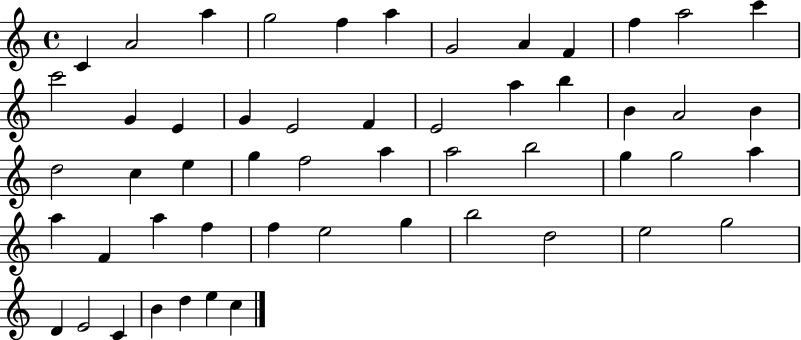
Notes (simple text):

C4/q A4/h A5/q G5/h F5/q A5/q G4/h A4/q F4/q F5/q A5/h C6/q C6/h G4/q E4/q G4/q E4/h F4/q E4/h A5/q B5/q B4/q A4/h B4/q D5/h C5/q E5/q G5/q F5/h A5/q A5/h B5/h G5/q G5/h A5/q A5/q F4/q A5/q F5/q F5/q E5/h G5/q B5/h D5/h E5/h G5/h D4/q E4/h C4/q B4/q D5/q E5/q C5/q